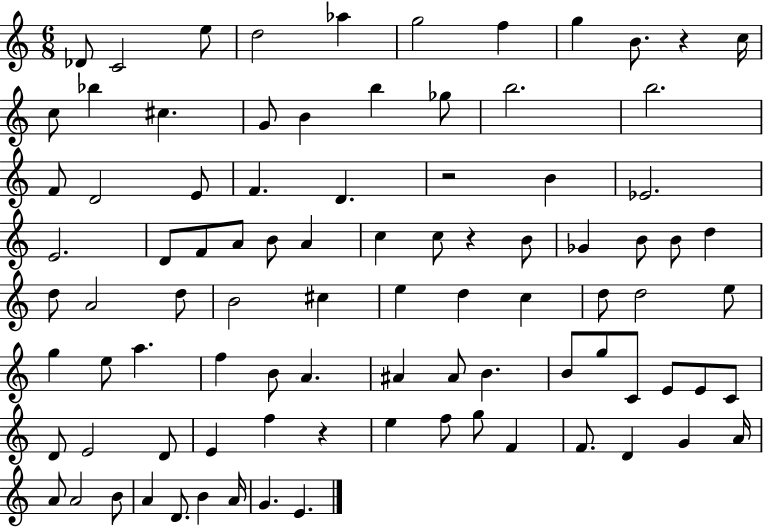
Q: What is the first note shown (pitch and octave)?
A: Db4